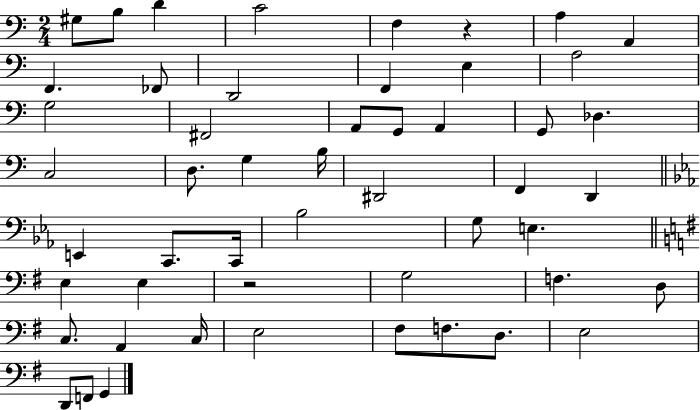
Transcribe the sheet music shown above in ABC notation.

X:1
T:
M:2/4
L:1/8
K:C clef=bass
^G, B, D2 | C4 | F,2 z2 | A,2 A,,2 |
F,,3 _F,, | D,,4 | F,,2 E,2 | A,4 |
G,4 | ^F,,4 | A,, G,, A,,2 | G,, _D,3 |
C,4 | D,3/2 G,2 B,/2 | ^D,,4 | F,,2 D,,2 ||
K:Eb clef=bass
=E,,2 C,,3/2 C,,/2 | B,4 | G, =E,3 ||
K:G clef=bass
E,2 E,2 | z4 | G,4 | =F,3 D, |
C,3/2 A,,2 C,/2 | E,4 | F, =F,3/2 D,3/2 | E,4 |
D,, =F,, G,,2 |]